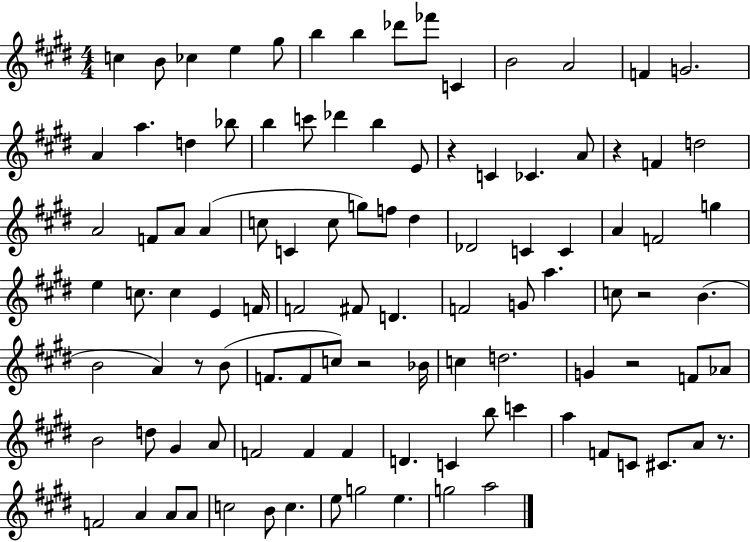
{
  \clef treble
  \numericTimeSignature
  \time 4/4
  \key e \major
  c''4 b'8 ces''4 e''4 gis''8 | b''4 b''4 des'''8 fes'''8 c'4 | b'2 a'2 | f'4 g'2. | \break a'4 a''4. d''4 bes''8 | b''4 c'''8 des'''4 b''4 e'8 | r4 c'4 ces'4. a'8 | r4 f'4 d''2 | \break a'2 f'8 a'8 a'4( | c''8 c'4 c''8 g''8) f''8 dis''4 | des'2 c'4 c'4 | a'4 f'2 g''4 | \break e''4 c''8. c''4 e'4 f'16 | f'2 fis'8 d'4. | f'2 g'8 a''4. | c''8 r2 b'4.( | \break b'2 a'4) r8 b'8( | f'8. f'8 c''8) r2 bes'16 | c''4 d''2. | g'4 r2 f'8 aes'8 | \break b'2 d''8 gis'4 a'8 | f'2 f'4 f'4 | d'4. c'4 b''8 c'''4 | a''4 f'8 c'8 cis'8. a'8 r8. | \break f'2 a'4 a'8 a'8 | c''2 b'8 c''4. | e''8 g''2 e''4. | g''2 a''2 | \break \bar "|."
}